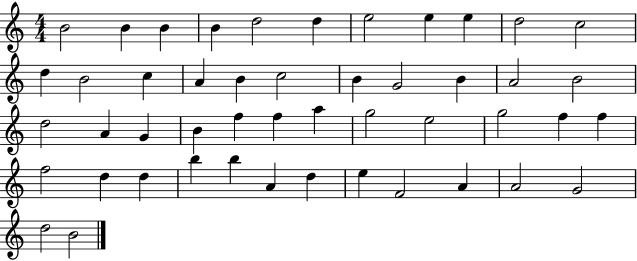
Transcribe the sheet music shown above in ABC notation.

X:1
T:
M:4/4
L:1/8
K:C
B4 B2 B2 | B2 d4 d2 | e4 e2 e2 | d4 c4 |
d2 B4 c2 | A2 B2 c4 | B2 G4 B2 | A4 B4 |
d4 A2 G2 | B2 f2 f2 a2 | g4 e4 | g4 f2 f2 |
f4 d2 d2 | b2 b2 A2 d2 | e2 F4 A2 | A4 G4 |
d4 B4 |]